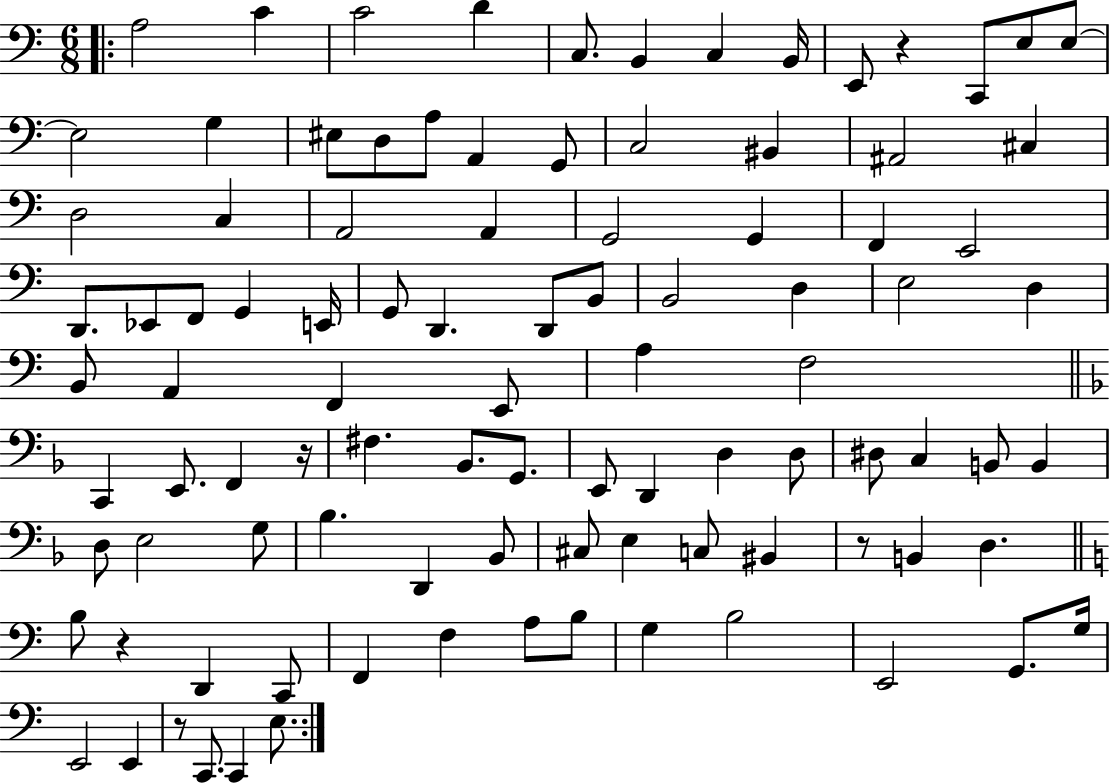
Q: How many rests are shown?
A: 5